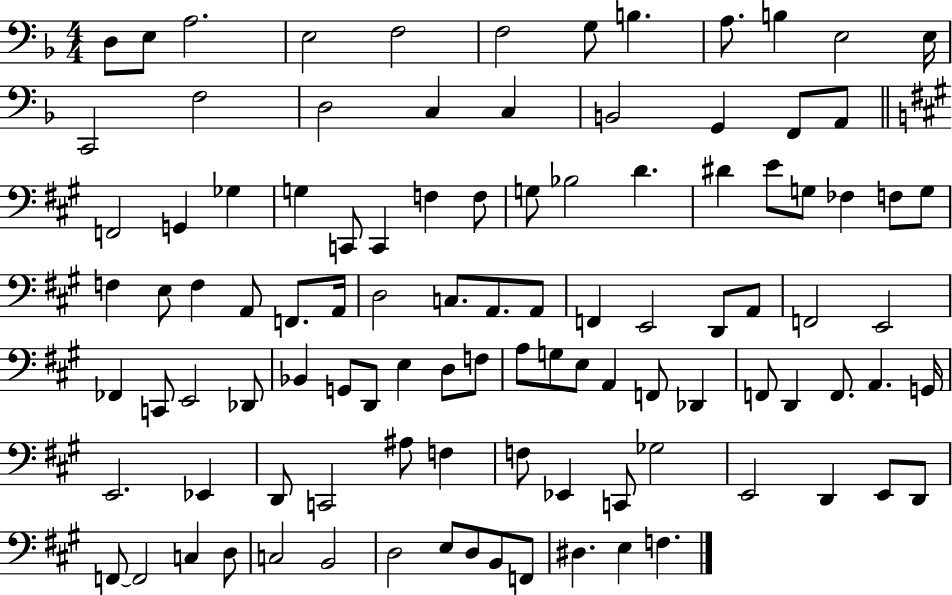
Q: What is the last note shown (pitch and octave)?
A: F3